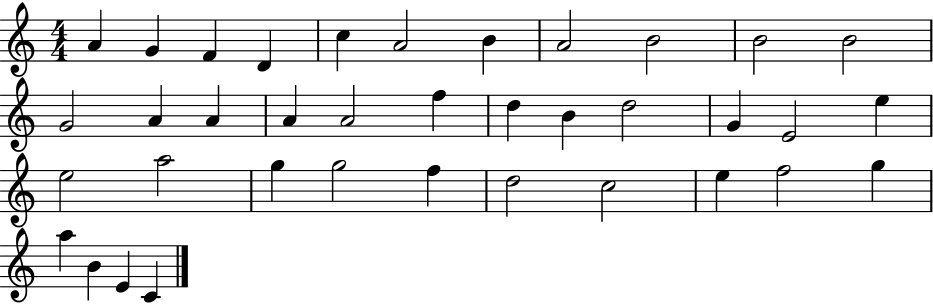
X:1
T:
M:4/4
L:1/8
K:C
A2 G2 F2 D2 | c2 A4 B2 | A4 B4 | B4 B4 |
G4 A2 A2 | A2 A4 f2 | d2 B2 d4 | G2 E4 e2 |
e4 a4 | g2 g4 f2 | d4 c4 | e2 f4 g2 |
a2 B2 E2 C2 |]